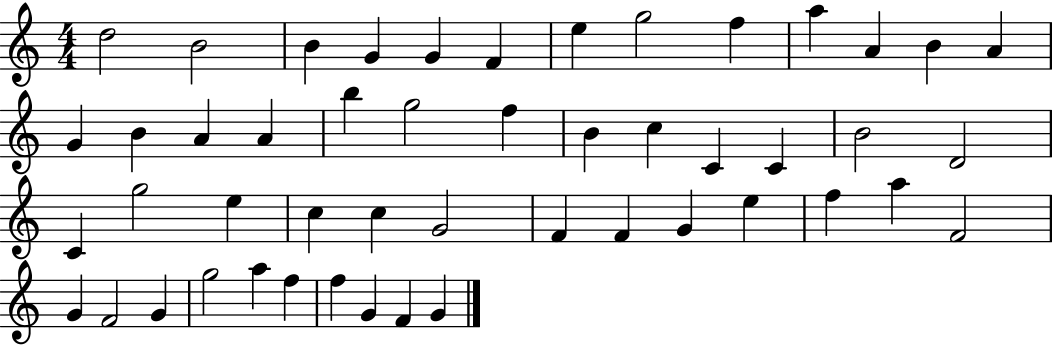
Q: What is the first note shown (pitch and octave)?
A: D5